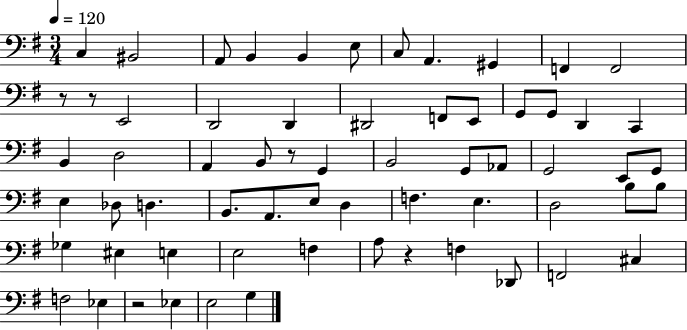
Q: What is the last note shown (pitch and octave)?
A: G3